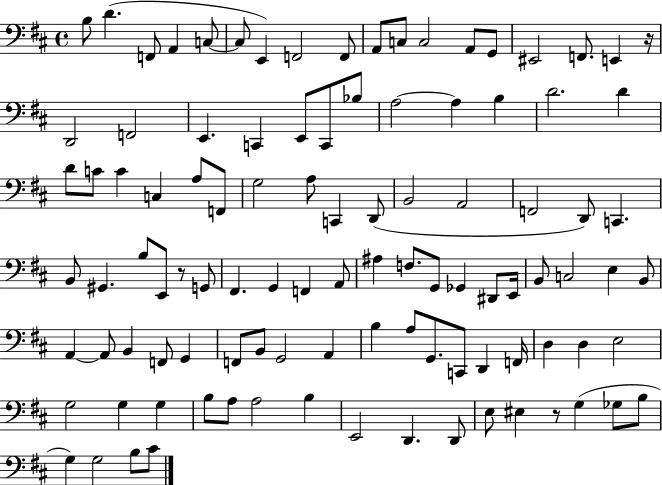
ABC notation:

X:1
T:
M:C
L:1/8
K:D clef=bass
B, (D3 =F,, A,,2 =C,- | =C, E,,2) =F,,4 =F,, | A,, =C, =C,4 A,, G,, | ^E,,4 =F,,3/2 =E,,2 z/2 |
D,,4 =F,,4 | E,,3 =C,,2 E,, =C,, _B, | A,4- A,2 B,2 | D6 D2 |
D =C =C2 =C,2 A, =F,, | G,4 A, =C,,2 (D,, | B,,4 A,,4 | =F,,4 D,,) =C,,3 |
B,, ^G,,3 B, E,, z =G,, | F,,3 G,,2 =F,,2 A,, | ^A,2 =F,3/2 G,, _G,,2 ^D,, E,,/2 | B,, =C,4 E,2 B,, |
A,,2- A,, B,,2 =F,, G,,2 | =F,, B,, G,,4 A,,2 | B,2 A, G,,3/2 =C,, D,,2 =F,,/2 | D,2 D,2 E,4 |
G,4 G,2 G,2 | B, A, A,4 B,2 | E,,4 D,,3 D,, | E, ^E,2 z (G,2 _G, B, |
G,2) G,4 B, C |]